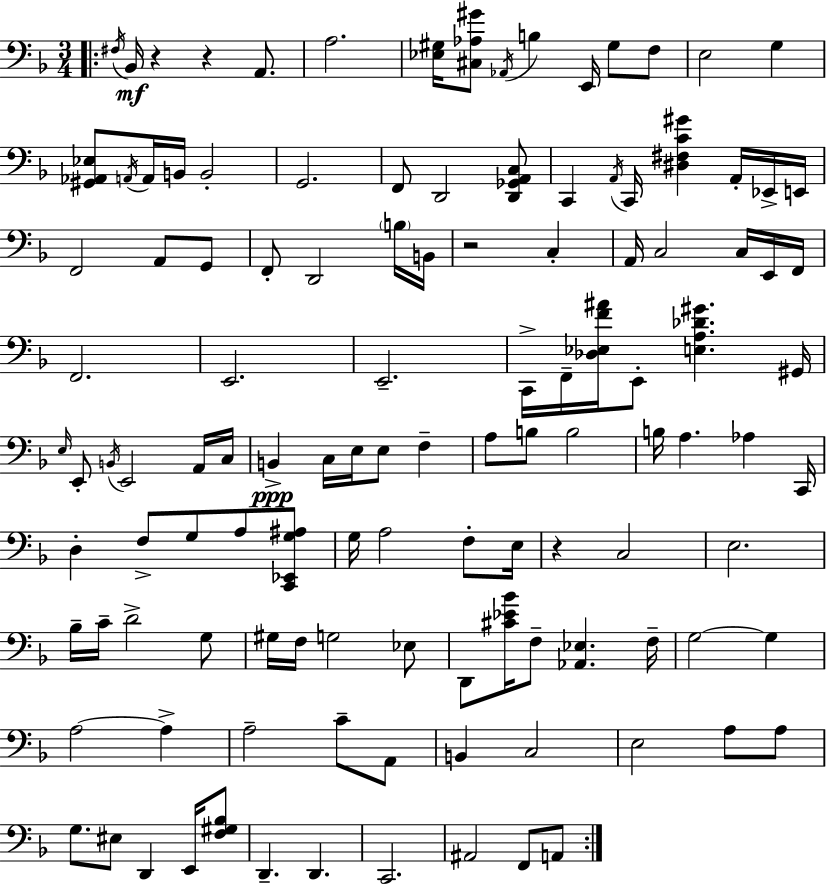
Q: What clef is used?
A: bass